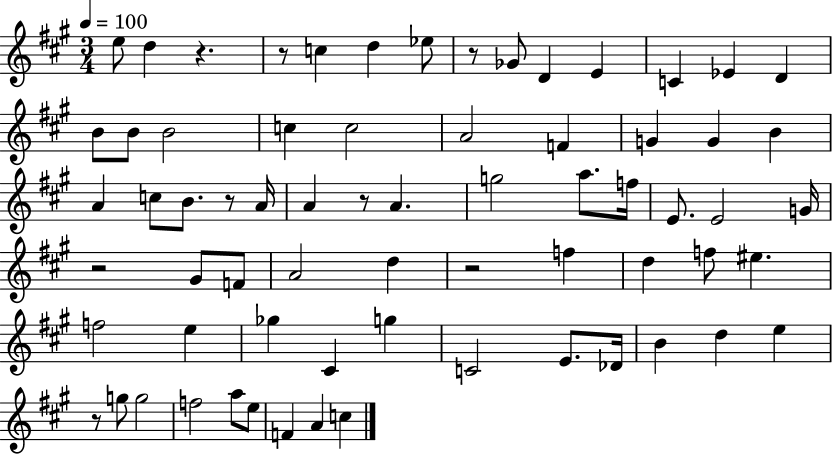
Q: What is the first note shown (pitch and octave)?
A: E5